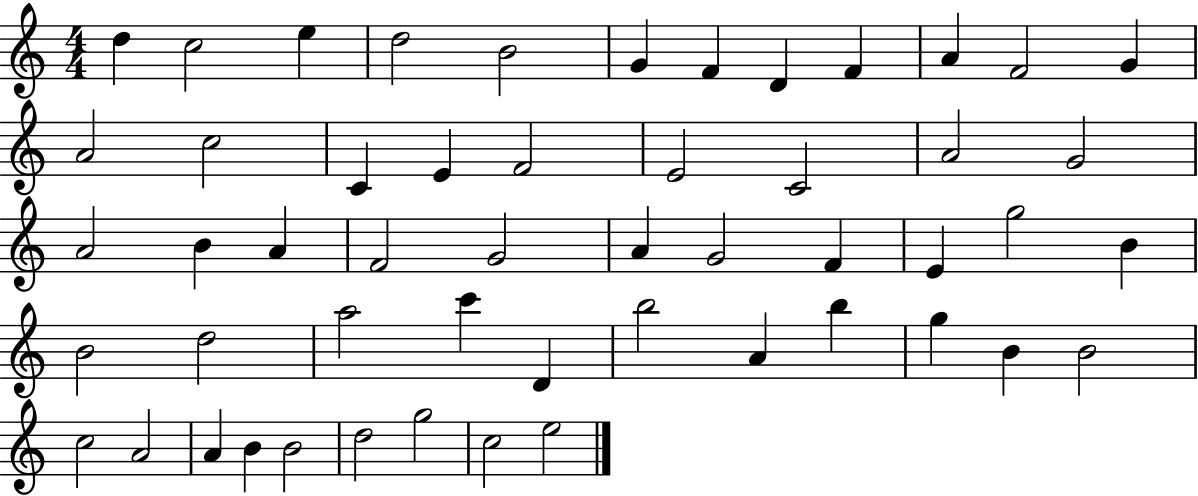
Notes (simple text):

D5/q C5/h E5/q D5/h B4/h G4/q F4/q D4/q F4/q A4/q F4/h G4/q A4/h C5/h C4/q E4/q F4/h E4/h C4/h A4/h G4/h A4/h B4/q A4/q F4/h G4/h A4/q G4/h F4/q E4/q G5/h B4/q B4/h D5/h A5/h C6/q D4/q B5/h A4/q B5/q G5/q B4/q B4/h C5/h A4/h A4/q B4/q B4/h D5/h G5/h C5/h E5/h